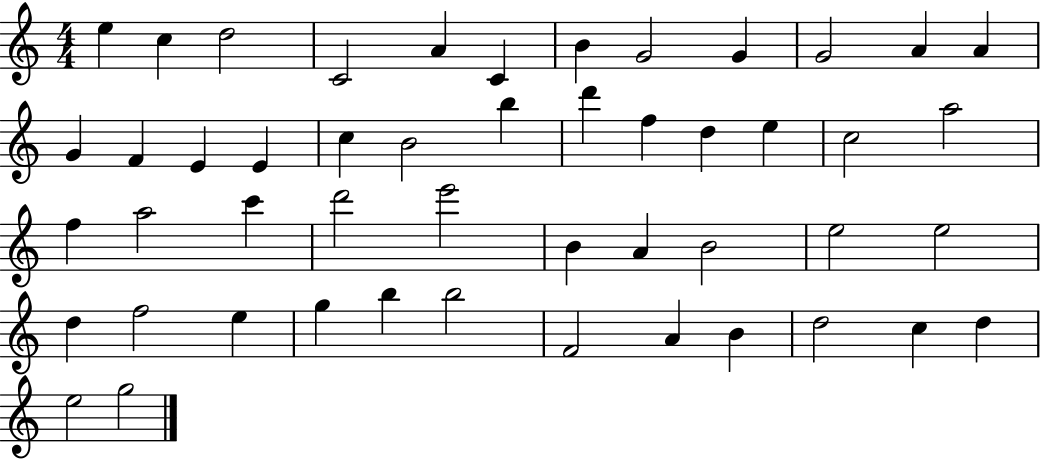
{
  \clef treble
  \numericTimeSignature
  \time 4/4
  \key c \major
  e''4 c''4 d''2 | c'2 a'4 c'4 | b'4 g'2 g'4 | g'2 a'4 a'4 | \break g'4 f'4 e'4 e'4 | c''4 b'2 b''4 | d'''4 f''4 d''4 e''4 | c''2 a''2 | \break f''4 a''2 c'''4 | d'''2 e'''2 | b'4 a'4 b'2 | e''2 e''2 | \break d''4 f''2 e''4 | g''4 b''4 b''2 | f'2 a'4 b'4 | d''2 c''4 d''4 | \break e''2 g''2 | \bar "|."
}